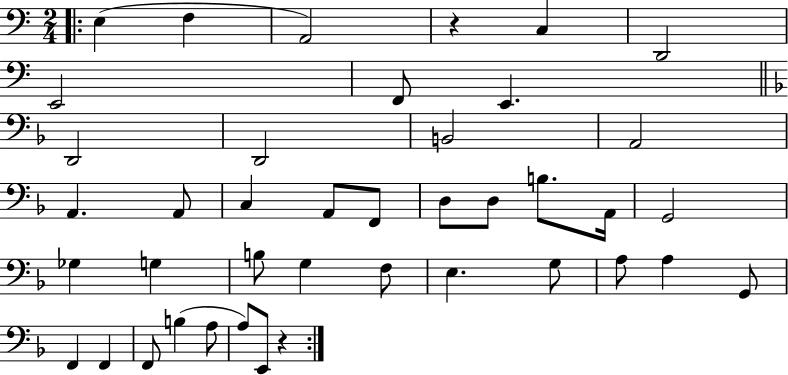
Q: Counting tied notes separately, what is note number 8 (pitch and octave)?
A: E2